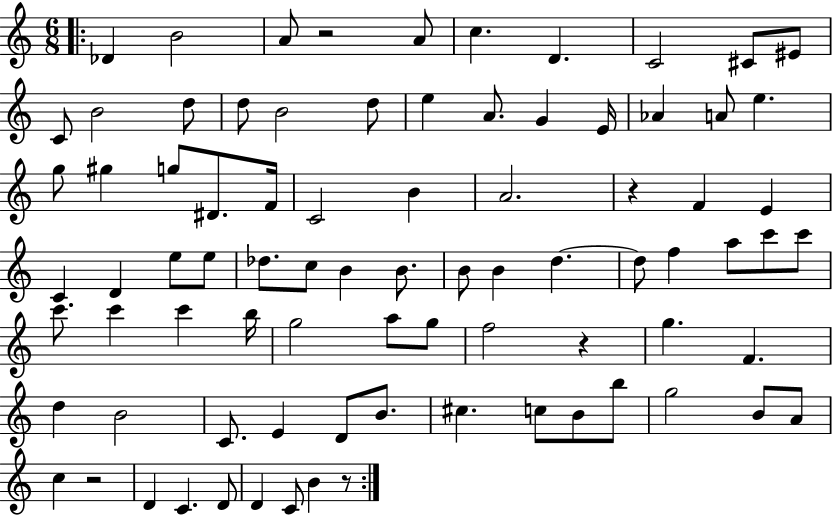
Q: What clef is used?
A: treble